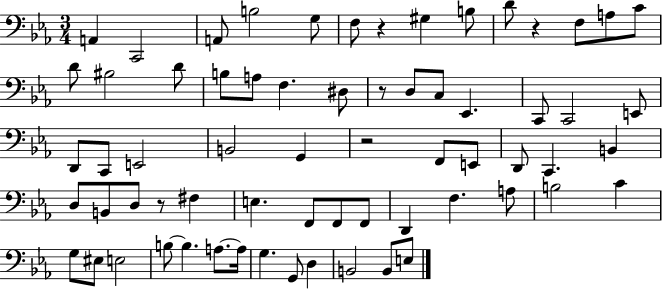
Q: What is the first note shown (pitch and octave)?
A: A2